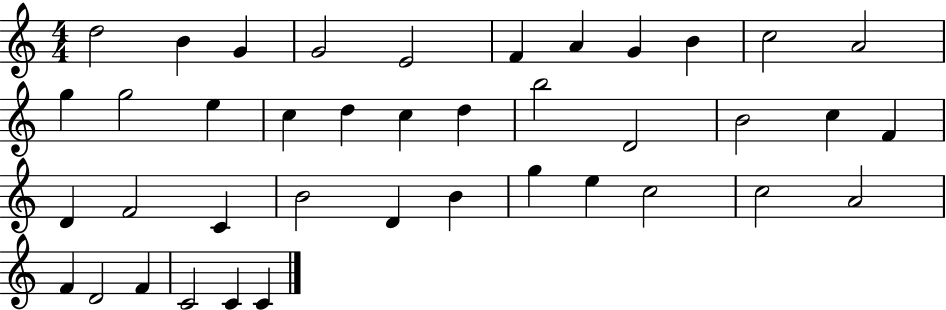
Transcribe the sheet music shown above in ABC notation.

X:1
T:
M:4/4
L:1/8
K:C
d4 B2 G2 | G4 E4 | F2 A2 G2 B2 | c4 A4 |
g2 g4 e2 | c2 d2 c2 d2 | b4 D4 | B4 c2 F2 |
D2 F4 C2 | B4 D2 B2 | g2 e2 c4 | c4 A4 |
F2 D4 F2 | C4 C2 C2 |]